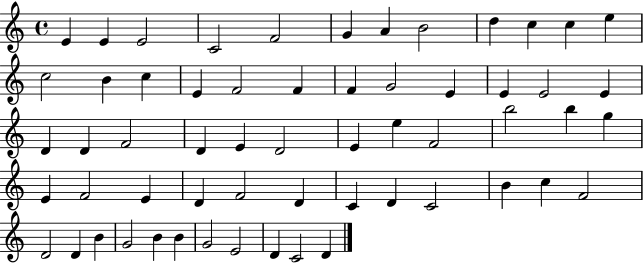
{
  \clef treble
  \time 4/4
  \defaultTimeSignature
  \key c \major
  e'4 e'4 e'2 | c'2 f'2 | g'4 a'4 b'2 | d''4 c''4 c''4 e''4 | \break c''2 b'4 c''4 | e'4 f'2 f'4 | f'4 g'2 e'4 | e'4 e'2 e'4 | \break d'4 d'4 f'2 | d'4 e'4 d'2 | e'4 e''4 f'2 | b''2 b''4 g''4 | \break e'4 f'2 e'4 | d'4 f'2 d'4 | c'4 d'4 c'2 | b'4 c''4 f'2 | \break d'2 d'4 b'4 | g'2 b'4 b'4 | g'2 e'2 | d'4 c'2 d'4 | \break \bar "|."
}